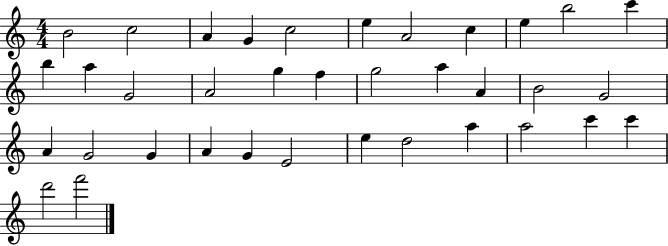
{
  \clef treble
  \numericTimeSignature
  \time 4/4
  \key c \major
  b'2 c''2 | a'4 g'4 c''2 | e''4 a'2 c''4 | e''4 b''2 c'''4 | \break b''4 a''4 g'2 | a'2 g''4 f''4 | g''2 a''4 a'4 | b'2 g'2 | \break a'4 g'2 g'4 | a'4 g'4 e'2 | e''4 d''2 a''4 | a''2 c'''4 c'''4 | \break d'''2 f'''2 | \bar "|."
}